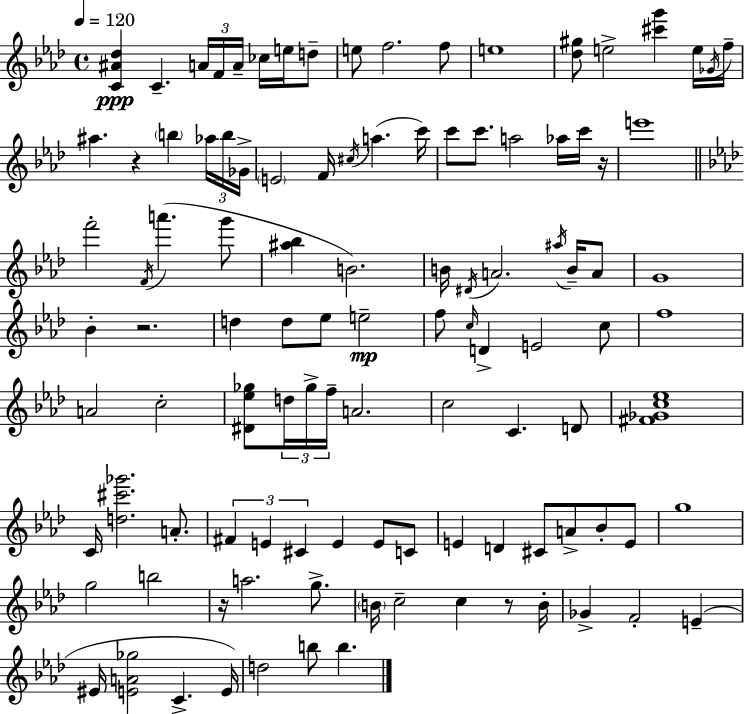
{
  \clef treble
  \time 4/4
  \defaultTimeSignature
  \key aes \major
  \tempo 4 = 120
  <c' ais' des''>4\ppp c'4.-- \tuplet 3/2 { a'16 f'16 a'16-- } ces''16 e''16 d''8-- | e''8 f''2. f''8 | e''1 | <des'' gis''>8 e''2-> <cis''' g'''>4 e''16 \acciaccatura { ges'16 } f''16-- | \break ais''4. r4 \parenthesize b''4 \tuplet 3/2 { aes''16 b''16 ges'16-> } | \parenthesize e'2 f'16 \acciaccatura { cis''16 }( a''4. c'''16) | c'''8 c'''8. a''2 aes''16 c'''16 r16 | e'''1 | \break \bar "||" \break \key aes \major f'''2-. \acciaccatura { f'16 }( a'''4. g'''8 | <ais'' bes''>4 b'2.) | b'16 \acciaccatura { dis'16 } a'2. \acciaccatura { ais''16 } b'16-- a'8 | g'1 | \break bes'4-. r2. | d''4 d''8 ees''8 e''2--\mp | f''8 \grace { c''16 } d'4-> e'2 c''8 | f''1 | \break a'2 c''2-. | <dis' ees'' ges''>8 \tuplet 3/2 { d''16 ges''16-> f''16-- } a'2. | c''2 c'4. d'8 | <fis' ges' c'' ees''>1 | \break c'16 <d'' cis''' ges'''>2. a'8.-. | \tuplet 3/2 { fis'4 e'4 cis'4 } e'4 e'8 c'8 | e'4 d'4 cis'8 a'8-> bes'8-. e'8 | g''1 | \break g''2 b''2 | r16 a''2. g''8.-> | \parenthesize b'16 c''2-- c''4 r8 b'16-. | ges'4-> f'2-. e'4--( | \break eis'16 <e' a' ges''>2 c'4.-> e'16) | d''2 b''8 b''4. | \bar "|."
}